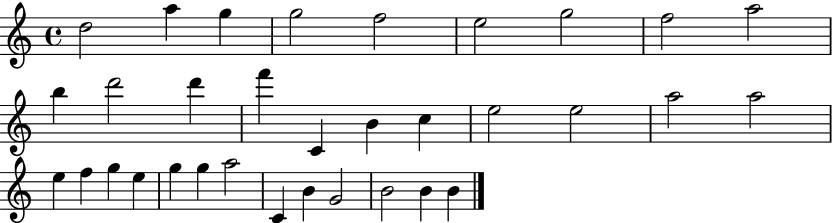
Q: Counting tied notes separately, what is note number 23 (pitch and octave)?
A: G5